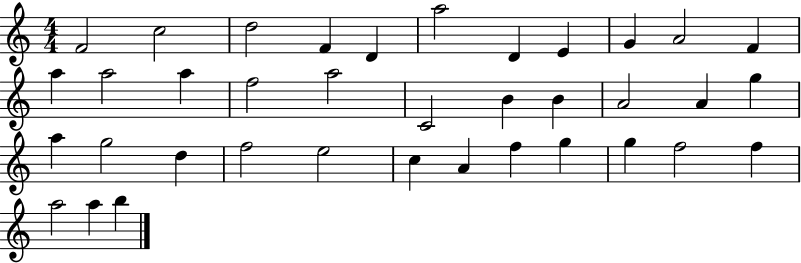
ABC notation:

X:1
T:
M:4/4
L:1/8
K:C
F4 c4 | d4 F2 D2 | a4 D2 E2 | G2 A4 F2 |
a2 a4 a2 | f4 a4 | C4 B2 B2 | A4 A2 g2 |
a2 g4 d2 | f4 e4 | c2 A2 f2 g2 | g2 f4 f2 |
a4 a2 b2 |]